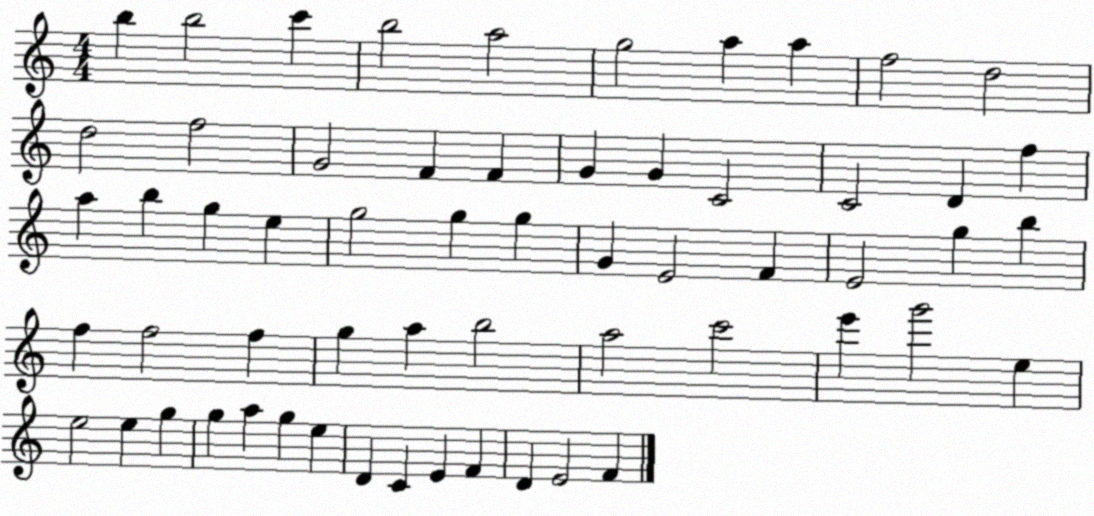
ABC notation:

X:1
T:
M:4/4
L:1/8
K:C
b2 b4 c'2 | b4 a4 | g4 a2 a2 | f4 d4 |
d4 f4 | G4 F2 F2 | G2 G2 C4 | C4 D2 f2 |
a2 b2 g2 e2 | g4 g2 g2 | G2 E4 F2 | E4 g2 b2 |
f2 f4 f2 | g2 a2 b4 | a4 c'4 | e'2 g'4 e2 |
e4 e2 g2 | g2 a2 g2 e2 | D2 C2 E2 F2 | D2 E4 F2 |]